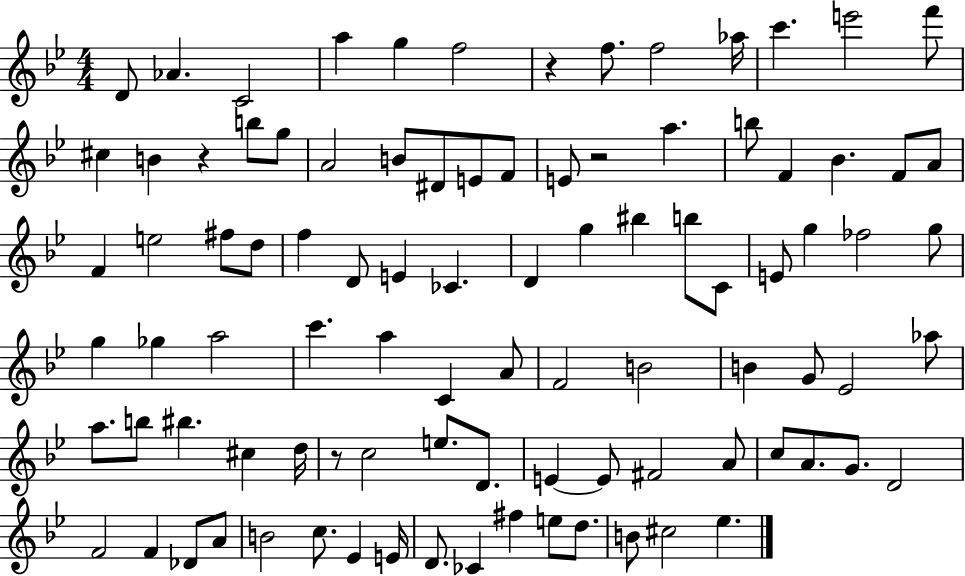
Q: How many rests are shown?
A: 4